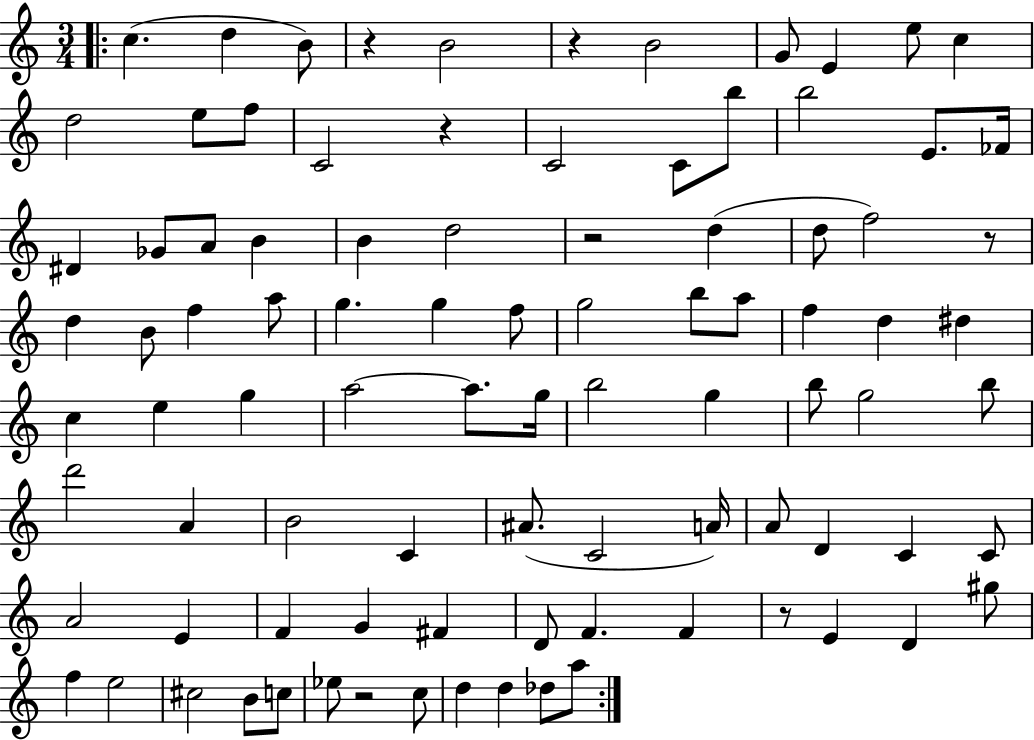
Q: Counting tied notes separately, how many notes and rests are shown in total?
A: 92